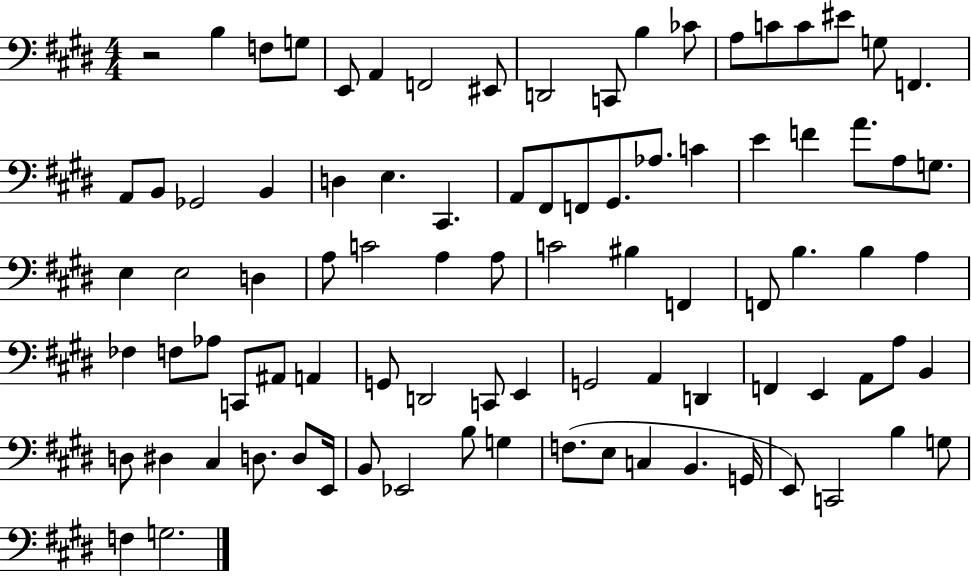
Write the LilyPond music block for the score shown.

{
  \clef bass
  \numericTimeSignature
  \time 4/4
  \key e \major
  r2 b4 f8 g8 | e,8 a,4 f,2 eis,8 | d,2 c,8 b4 ces'8 | a8 c'8 c'8 eis'8 g8 f,4. | \break a,8 b,8 ges,2 b,4 | d4 e4. cis,4. | a,8 fis,8 f,8 gis,8. aes8. c'4 | e'4 f'4 a'8. a8 g8. | \break e4 e2 d4 | a8 c'2 a4 a8 | c'2 bis4 f,4 | f,8 b4. b4 a4 | \break fes4 f8 aes8 c,8 ais,8 a,4 | g,8 d,2 c,8 e,4 | g,2 a,4 d,4 | f,4 e,4 a,8 a8 b,4 | \break d8 dis4 cis4 d8. d8 e,16 | b,8 ees,2 b8 g4 | f8.( e8 c4 b,4. g,16 | e,8) c,2 b4 g8 | \break f4 g2. | \bar "|."
}